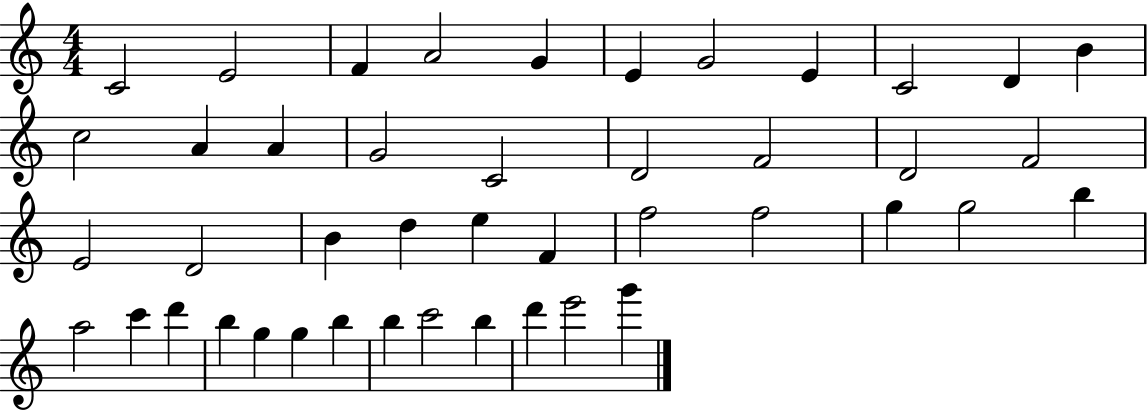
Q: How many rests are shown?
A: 0